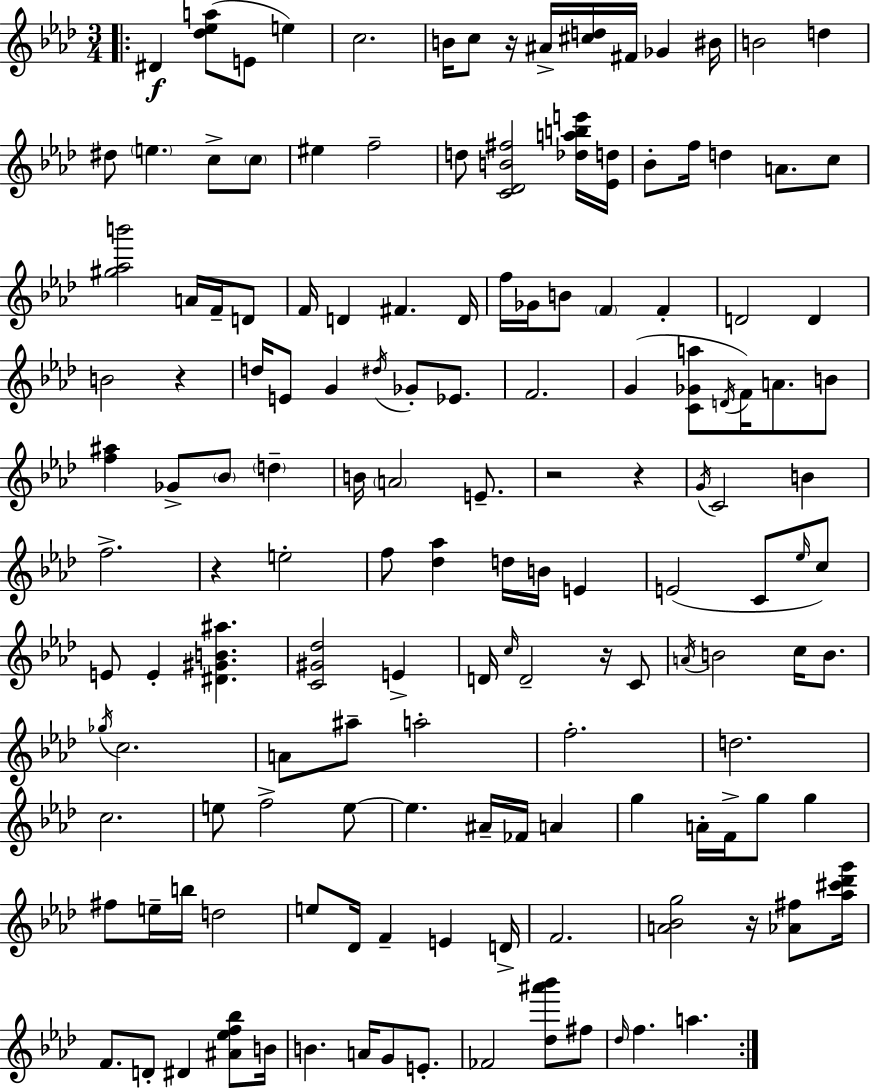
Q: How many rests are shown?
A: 7